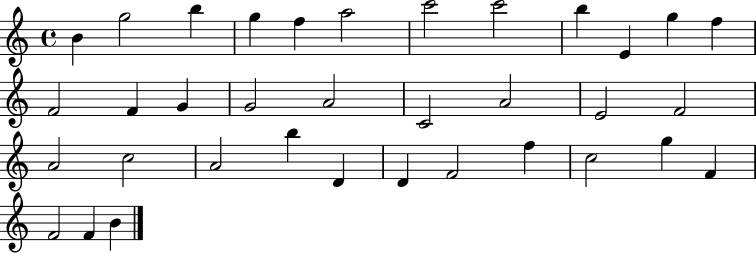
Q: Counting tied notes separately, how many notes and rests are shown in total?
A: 35